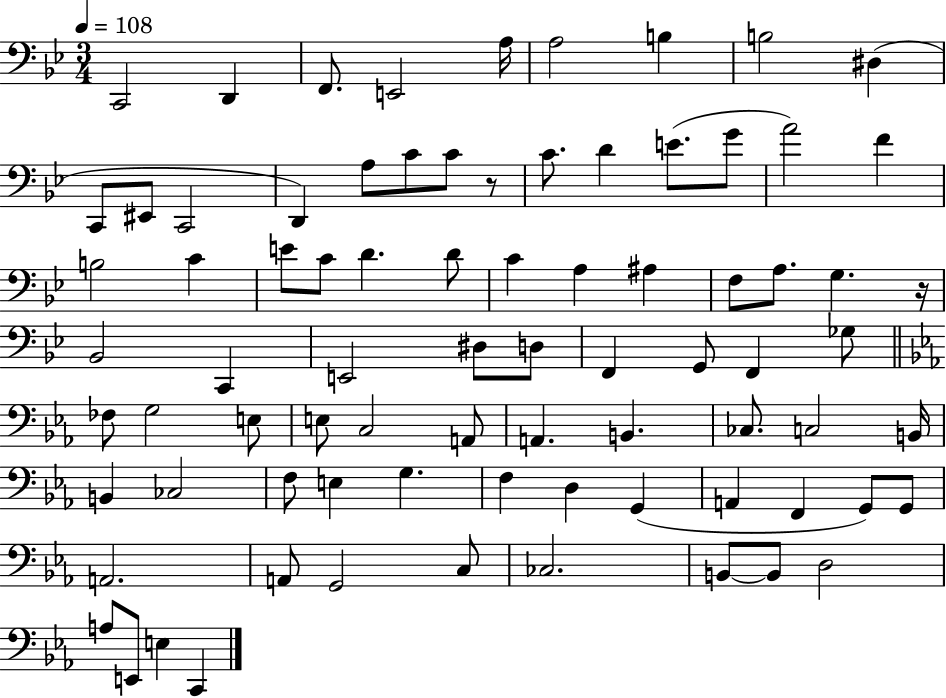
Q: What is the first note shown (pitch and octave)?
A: C2